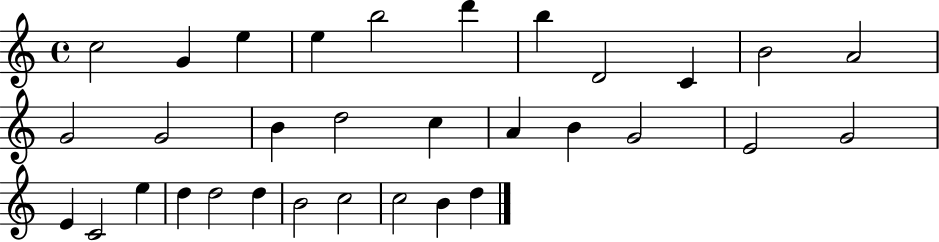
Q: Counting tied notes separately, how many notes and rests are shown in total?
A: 32